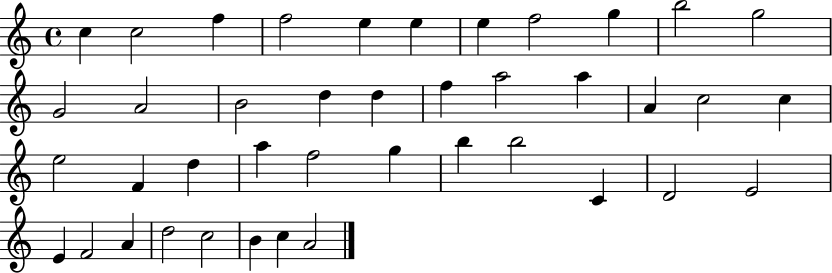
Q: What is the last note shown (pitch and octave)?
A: A4